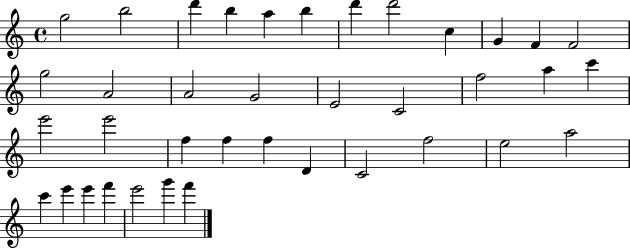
{
  \clef treble
  \time 4/4
  \defaultTimeSignature
  \key c \major
  g''2 b''2 | d'''4 b''4 a''4 b''4 | d'''4 d'''2 c''4 | g'4 f'4 f'2 | \break g''2 a'2 | a'2 g'2 | e'2 c'2 | f''2 a''4 c'''4 | \break e'''2 e'''2 | f''4 f''4 f''4 d'4 | c'2 f''2 | e''2 a''2 | \break c'''4 e'''4 e'''4 f'''4 | e'''2 g'''4 f'''4 | \bar "|."
}